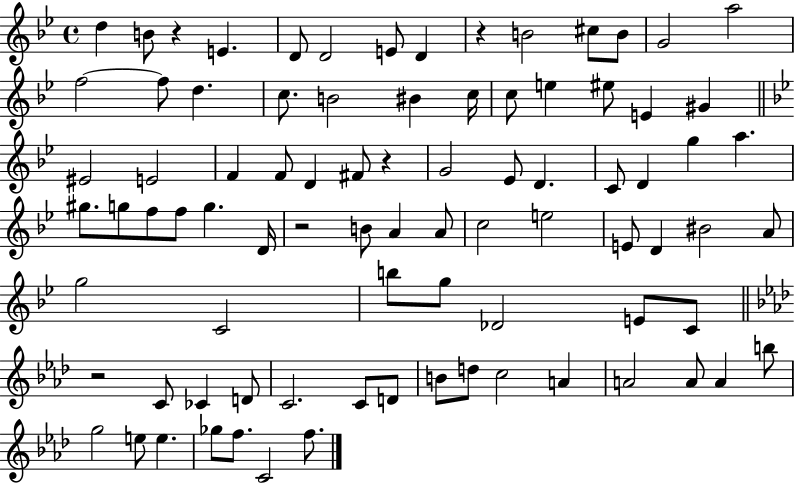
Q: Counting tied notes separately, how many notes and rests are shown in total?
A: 85